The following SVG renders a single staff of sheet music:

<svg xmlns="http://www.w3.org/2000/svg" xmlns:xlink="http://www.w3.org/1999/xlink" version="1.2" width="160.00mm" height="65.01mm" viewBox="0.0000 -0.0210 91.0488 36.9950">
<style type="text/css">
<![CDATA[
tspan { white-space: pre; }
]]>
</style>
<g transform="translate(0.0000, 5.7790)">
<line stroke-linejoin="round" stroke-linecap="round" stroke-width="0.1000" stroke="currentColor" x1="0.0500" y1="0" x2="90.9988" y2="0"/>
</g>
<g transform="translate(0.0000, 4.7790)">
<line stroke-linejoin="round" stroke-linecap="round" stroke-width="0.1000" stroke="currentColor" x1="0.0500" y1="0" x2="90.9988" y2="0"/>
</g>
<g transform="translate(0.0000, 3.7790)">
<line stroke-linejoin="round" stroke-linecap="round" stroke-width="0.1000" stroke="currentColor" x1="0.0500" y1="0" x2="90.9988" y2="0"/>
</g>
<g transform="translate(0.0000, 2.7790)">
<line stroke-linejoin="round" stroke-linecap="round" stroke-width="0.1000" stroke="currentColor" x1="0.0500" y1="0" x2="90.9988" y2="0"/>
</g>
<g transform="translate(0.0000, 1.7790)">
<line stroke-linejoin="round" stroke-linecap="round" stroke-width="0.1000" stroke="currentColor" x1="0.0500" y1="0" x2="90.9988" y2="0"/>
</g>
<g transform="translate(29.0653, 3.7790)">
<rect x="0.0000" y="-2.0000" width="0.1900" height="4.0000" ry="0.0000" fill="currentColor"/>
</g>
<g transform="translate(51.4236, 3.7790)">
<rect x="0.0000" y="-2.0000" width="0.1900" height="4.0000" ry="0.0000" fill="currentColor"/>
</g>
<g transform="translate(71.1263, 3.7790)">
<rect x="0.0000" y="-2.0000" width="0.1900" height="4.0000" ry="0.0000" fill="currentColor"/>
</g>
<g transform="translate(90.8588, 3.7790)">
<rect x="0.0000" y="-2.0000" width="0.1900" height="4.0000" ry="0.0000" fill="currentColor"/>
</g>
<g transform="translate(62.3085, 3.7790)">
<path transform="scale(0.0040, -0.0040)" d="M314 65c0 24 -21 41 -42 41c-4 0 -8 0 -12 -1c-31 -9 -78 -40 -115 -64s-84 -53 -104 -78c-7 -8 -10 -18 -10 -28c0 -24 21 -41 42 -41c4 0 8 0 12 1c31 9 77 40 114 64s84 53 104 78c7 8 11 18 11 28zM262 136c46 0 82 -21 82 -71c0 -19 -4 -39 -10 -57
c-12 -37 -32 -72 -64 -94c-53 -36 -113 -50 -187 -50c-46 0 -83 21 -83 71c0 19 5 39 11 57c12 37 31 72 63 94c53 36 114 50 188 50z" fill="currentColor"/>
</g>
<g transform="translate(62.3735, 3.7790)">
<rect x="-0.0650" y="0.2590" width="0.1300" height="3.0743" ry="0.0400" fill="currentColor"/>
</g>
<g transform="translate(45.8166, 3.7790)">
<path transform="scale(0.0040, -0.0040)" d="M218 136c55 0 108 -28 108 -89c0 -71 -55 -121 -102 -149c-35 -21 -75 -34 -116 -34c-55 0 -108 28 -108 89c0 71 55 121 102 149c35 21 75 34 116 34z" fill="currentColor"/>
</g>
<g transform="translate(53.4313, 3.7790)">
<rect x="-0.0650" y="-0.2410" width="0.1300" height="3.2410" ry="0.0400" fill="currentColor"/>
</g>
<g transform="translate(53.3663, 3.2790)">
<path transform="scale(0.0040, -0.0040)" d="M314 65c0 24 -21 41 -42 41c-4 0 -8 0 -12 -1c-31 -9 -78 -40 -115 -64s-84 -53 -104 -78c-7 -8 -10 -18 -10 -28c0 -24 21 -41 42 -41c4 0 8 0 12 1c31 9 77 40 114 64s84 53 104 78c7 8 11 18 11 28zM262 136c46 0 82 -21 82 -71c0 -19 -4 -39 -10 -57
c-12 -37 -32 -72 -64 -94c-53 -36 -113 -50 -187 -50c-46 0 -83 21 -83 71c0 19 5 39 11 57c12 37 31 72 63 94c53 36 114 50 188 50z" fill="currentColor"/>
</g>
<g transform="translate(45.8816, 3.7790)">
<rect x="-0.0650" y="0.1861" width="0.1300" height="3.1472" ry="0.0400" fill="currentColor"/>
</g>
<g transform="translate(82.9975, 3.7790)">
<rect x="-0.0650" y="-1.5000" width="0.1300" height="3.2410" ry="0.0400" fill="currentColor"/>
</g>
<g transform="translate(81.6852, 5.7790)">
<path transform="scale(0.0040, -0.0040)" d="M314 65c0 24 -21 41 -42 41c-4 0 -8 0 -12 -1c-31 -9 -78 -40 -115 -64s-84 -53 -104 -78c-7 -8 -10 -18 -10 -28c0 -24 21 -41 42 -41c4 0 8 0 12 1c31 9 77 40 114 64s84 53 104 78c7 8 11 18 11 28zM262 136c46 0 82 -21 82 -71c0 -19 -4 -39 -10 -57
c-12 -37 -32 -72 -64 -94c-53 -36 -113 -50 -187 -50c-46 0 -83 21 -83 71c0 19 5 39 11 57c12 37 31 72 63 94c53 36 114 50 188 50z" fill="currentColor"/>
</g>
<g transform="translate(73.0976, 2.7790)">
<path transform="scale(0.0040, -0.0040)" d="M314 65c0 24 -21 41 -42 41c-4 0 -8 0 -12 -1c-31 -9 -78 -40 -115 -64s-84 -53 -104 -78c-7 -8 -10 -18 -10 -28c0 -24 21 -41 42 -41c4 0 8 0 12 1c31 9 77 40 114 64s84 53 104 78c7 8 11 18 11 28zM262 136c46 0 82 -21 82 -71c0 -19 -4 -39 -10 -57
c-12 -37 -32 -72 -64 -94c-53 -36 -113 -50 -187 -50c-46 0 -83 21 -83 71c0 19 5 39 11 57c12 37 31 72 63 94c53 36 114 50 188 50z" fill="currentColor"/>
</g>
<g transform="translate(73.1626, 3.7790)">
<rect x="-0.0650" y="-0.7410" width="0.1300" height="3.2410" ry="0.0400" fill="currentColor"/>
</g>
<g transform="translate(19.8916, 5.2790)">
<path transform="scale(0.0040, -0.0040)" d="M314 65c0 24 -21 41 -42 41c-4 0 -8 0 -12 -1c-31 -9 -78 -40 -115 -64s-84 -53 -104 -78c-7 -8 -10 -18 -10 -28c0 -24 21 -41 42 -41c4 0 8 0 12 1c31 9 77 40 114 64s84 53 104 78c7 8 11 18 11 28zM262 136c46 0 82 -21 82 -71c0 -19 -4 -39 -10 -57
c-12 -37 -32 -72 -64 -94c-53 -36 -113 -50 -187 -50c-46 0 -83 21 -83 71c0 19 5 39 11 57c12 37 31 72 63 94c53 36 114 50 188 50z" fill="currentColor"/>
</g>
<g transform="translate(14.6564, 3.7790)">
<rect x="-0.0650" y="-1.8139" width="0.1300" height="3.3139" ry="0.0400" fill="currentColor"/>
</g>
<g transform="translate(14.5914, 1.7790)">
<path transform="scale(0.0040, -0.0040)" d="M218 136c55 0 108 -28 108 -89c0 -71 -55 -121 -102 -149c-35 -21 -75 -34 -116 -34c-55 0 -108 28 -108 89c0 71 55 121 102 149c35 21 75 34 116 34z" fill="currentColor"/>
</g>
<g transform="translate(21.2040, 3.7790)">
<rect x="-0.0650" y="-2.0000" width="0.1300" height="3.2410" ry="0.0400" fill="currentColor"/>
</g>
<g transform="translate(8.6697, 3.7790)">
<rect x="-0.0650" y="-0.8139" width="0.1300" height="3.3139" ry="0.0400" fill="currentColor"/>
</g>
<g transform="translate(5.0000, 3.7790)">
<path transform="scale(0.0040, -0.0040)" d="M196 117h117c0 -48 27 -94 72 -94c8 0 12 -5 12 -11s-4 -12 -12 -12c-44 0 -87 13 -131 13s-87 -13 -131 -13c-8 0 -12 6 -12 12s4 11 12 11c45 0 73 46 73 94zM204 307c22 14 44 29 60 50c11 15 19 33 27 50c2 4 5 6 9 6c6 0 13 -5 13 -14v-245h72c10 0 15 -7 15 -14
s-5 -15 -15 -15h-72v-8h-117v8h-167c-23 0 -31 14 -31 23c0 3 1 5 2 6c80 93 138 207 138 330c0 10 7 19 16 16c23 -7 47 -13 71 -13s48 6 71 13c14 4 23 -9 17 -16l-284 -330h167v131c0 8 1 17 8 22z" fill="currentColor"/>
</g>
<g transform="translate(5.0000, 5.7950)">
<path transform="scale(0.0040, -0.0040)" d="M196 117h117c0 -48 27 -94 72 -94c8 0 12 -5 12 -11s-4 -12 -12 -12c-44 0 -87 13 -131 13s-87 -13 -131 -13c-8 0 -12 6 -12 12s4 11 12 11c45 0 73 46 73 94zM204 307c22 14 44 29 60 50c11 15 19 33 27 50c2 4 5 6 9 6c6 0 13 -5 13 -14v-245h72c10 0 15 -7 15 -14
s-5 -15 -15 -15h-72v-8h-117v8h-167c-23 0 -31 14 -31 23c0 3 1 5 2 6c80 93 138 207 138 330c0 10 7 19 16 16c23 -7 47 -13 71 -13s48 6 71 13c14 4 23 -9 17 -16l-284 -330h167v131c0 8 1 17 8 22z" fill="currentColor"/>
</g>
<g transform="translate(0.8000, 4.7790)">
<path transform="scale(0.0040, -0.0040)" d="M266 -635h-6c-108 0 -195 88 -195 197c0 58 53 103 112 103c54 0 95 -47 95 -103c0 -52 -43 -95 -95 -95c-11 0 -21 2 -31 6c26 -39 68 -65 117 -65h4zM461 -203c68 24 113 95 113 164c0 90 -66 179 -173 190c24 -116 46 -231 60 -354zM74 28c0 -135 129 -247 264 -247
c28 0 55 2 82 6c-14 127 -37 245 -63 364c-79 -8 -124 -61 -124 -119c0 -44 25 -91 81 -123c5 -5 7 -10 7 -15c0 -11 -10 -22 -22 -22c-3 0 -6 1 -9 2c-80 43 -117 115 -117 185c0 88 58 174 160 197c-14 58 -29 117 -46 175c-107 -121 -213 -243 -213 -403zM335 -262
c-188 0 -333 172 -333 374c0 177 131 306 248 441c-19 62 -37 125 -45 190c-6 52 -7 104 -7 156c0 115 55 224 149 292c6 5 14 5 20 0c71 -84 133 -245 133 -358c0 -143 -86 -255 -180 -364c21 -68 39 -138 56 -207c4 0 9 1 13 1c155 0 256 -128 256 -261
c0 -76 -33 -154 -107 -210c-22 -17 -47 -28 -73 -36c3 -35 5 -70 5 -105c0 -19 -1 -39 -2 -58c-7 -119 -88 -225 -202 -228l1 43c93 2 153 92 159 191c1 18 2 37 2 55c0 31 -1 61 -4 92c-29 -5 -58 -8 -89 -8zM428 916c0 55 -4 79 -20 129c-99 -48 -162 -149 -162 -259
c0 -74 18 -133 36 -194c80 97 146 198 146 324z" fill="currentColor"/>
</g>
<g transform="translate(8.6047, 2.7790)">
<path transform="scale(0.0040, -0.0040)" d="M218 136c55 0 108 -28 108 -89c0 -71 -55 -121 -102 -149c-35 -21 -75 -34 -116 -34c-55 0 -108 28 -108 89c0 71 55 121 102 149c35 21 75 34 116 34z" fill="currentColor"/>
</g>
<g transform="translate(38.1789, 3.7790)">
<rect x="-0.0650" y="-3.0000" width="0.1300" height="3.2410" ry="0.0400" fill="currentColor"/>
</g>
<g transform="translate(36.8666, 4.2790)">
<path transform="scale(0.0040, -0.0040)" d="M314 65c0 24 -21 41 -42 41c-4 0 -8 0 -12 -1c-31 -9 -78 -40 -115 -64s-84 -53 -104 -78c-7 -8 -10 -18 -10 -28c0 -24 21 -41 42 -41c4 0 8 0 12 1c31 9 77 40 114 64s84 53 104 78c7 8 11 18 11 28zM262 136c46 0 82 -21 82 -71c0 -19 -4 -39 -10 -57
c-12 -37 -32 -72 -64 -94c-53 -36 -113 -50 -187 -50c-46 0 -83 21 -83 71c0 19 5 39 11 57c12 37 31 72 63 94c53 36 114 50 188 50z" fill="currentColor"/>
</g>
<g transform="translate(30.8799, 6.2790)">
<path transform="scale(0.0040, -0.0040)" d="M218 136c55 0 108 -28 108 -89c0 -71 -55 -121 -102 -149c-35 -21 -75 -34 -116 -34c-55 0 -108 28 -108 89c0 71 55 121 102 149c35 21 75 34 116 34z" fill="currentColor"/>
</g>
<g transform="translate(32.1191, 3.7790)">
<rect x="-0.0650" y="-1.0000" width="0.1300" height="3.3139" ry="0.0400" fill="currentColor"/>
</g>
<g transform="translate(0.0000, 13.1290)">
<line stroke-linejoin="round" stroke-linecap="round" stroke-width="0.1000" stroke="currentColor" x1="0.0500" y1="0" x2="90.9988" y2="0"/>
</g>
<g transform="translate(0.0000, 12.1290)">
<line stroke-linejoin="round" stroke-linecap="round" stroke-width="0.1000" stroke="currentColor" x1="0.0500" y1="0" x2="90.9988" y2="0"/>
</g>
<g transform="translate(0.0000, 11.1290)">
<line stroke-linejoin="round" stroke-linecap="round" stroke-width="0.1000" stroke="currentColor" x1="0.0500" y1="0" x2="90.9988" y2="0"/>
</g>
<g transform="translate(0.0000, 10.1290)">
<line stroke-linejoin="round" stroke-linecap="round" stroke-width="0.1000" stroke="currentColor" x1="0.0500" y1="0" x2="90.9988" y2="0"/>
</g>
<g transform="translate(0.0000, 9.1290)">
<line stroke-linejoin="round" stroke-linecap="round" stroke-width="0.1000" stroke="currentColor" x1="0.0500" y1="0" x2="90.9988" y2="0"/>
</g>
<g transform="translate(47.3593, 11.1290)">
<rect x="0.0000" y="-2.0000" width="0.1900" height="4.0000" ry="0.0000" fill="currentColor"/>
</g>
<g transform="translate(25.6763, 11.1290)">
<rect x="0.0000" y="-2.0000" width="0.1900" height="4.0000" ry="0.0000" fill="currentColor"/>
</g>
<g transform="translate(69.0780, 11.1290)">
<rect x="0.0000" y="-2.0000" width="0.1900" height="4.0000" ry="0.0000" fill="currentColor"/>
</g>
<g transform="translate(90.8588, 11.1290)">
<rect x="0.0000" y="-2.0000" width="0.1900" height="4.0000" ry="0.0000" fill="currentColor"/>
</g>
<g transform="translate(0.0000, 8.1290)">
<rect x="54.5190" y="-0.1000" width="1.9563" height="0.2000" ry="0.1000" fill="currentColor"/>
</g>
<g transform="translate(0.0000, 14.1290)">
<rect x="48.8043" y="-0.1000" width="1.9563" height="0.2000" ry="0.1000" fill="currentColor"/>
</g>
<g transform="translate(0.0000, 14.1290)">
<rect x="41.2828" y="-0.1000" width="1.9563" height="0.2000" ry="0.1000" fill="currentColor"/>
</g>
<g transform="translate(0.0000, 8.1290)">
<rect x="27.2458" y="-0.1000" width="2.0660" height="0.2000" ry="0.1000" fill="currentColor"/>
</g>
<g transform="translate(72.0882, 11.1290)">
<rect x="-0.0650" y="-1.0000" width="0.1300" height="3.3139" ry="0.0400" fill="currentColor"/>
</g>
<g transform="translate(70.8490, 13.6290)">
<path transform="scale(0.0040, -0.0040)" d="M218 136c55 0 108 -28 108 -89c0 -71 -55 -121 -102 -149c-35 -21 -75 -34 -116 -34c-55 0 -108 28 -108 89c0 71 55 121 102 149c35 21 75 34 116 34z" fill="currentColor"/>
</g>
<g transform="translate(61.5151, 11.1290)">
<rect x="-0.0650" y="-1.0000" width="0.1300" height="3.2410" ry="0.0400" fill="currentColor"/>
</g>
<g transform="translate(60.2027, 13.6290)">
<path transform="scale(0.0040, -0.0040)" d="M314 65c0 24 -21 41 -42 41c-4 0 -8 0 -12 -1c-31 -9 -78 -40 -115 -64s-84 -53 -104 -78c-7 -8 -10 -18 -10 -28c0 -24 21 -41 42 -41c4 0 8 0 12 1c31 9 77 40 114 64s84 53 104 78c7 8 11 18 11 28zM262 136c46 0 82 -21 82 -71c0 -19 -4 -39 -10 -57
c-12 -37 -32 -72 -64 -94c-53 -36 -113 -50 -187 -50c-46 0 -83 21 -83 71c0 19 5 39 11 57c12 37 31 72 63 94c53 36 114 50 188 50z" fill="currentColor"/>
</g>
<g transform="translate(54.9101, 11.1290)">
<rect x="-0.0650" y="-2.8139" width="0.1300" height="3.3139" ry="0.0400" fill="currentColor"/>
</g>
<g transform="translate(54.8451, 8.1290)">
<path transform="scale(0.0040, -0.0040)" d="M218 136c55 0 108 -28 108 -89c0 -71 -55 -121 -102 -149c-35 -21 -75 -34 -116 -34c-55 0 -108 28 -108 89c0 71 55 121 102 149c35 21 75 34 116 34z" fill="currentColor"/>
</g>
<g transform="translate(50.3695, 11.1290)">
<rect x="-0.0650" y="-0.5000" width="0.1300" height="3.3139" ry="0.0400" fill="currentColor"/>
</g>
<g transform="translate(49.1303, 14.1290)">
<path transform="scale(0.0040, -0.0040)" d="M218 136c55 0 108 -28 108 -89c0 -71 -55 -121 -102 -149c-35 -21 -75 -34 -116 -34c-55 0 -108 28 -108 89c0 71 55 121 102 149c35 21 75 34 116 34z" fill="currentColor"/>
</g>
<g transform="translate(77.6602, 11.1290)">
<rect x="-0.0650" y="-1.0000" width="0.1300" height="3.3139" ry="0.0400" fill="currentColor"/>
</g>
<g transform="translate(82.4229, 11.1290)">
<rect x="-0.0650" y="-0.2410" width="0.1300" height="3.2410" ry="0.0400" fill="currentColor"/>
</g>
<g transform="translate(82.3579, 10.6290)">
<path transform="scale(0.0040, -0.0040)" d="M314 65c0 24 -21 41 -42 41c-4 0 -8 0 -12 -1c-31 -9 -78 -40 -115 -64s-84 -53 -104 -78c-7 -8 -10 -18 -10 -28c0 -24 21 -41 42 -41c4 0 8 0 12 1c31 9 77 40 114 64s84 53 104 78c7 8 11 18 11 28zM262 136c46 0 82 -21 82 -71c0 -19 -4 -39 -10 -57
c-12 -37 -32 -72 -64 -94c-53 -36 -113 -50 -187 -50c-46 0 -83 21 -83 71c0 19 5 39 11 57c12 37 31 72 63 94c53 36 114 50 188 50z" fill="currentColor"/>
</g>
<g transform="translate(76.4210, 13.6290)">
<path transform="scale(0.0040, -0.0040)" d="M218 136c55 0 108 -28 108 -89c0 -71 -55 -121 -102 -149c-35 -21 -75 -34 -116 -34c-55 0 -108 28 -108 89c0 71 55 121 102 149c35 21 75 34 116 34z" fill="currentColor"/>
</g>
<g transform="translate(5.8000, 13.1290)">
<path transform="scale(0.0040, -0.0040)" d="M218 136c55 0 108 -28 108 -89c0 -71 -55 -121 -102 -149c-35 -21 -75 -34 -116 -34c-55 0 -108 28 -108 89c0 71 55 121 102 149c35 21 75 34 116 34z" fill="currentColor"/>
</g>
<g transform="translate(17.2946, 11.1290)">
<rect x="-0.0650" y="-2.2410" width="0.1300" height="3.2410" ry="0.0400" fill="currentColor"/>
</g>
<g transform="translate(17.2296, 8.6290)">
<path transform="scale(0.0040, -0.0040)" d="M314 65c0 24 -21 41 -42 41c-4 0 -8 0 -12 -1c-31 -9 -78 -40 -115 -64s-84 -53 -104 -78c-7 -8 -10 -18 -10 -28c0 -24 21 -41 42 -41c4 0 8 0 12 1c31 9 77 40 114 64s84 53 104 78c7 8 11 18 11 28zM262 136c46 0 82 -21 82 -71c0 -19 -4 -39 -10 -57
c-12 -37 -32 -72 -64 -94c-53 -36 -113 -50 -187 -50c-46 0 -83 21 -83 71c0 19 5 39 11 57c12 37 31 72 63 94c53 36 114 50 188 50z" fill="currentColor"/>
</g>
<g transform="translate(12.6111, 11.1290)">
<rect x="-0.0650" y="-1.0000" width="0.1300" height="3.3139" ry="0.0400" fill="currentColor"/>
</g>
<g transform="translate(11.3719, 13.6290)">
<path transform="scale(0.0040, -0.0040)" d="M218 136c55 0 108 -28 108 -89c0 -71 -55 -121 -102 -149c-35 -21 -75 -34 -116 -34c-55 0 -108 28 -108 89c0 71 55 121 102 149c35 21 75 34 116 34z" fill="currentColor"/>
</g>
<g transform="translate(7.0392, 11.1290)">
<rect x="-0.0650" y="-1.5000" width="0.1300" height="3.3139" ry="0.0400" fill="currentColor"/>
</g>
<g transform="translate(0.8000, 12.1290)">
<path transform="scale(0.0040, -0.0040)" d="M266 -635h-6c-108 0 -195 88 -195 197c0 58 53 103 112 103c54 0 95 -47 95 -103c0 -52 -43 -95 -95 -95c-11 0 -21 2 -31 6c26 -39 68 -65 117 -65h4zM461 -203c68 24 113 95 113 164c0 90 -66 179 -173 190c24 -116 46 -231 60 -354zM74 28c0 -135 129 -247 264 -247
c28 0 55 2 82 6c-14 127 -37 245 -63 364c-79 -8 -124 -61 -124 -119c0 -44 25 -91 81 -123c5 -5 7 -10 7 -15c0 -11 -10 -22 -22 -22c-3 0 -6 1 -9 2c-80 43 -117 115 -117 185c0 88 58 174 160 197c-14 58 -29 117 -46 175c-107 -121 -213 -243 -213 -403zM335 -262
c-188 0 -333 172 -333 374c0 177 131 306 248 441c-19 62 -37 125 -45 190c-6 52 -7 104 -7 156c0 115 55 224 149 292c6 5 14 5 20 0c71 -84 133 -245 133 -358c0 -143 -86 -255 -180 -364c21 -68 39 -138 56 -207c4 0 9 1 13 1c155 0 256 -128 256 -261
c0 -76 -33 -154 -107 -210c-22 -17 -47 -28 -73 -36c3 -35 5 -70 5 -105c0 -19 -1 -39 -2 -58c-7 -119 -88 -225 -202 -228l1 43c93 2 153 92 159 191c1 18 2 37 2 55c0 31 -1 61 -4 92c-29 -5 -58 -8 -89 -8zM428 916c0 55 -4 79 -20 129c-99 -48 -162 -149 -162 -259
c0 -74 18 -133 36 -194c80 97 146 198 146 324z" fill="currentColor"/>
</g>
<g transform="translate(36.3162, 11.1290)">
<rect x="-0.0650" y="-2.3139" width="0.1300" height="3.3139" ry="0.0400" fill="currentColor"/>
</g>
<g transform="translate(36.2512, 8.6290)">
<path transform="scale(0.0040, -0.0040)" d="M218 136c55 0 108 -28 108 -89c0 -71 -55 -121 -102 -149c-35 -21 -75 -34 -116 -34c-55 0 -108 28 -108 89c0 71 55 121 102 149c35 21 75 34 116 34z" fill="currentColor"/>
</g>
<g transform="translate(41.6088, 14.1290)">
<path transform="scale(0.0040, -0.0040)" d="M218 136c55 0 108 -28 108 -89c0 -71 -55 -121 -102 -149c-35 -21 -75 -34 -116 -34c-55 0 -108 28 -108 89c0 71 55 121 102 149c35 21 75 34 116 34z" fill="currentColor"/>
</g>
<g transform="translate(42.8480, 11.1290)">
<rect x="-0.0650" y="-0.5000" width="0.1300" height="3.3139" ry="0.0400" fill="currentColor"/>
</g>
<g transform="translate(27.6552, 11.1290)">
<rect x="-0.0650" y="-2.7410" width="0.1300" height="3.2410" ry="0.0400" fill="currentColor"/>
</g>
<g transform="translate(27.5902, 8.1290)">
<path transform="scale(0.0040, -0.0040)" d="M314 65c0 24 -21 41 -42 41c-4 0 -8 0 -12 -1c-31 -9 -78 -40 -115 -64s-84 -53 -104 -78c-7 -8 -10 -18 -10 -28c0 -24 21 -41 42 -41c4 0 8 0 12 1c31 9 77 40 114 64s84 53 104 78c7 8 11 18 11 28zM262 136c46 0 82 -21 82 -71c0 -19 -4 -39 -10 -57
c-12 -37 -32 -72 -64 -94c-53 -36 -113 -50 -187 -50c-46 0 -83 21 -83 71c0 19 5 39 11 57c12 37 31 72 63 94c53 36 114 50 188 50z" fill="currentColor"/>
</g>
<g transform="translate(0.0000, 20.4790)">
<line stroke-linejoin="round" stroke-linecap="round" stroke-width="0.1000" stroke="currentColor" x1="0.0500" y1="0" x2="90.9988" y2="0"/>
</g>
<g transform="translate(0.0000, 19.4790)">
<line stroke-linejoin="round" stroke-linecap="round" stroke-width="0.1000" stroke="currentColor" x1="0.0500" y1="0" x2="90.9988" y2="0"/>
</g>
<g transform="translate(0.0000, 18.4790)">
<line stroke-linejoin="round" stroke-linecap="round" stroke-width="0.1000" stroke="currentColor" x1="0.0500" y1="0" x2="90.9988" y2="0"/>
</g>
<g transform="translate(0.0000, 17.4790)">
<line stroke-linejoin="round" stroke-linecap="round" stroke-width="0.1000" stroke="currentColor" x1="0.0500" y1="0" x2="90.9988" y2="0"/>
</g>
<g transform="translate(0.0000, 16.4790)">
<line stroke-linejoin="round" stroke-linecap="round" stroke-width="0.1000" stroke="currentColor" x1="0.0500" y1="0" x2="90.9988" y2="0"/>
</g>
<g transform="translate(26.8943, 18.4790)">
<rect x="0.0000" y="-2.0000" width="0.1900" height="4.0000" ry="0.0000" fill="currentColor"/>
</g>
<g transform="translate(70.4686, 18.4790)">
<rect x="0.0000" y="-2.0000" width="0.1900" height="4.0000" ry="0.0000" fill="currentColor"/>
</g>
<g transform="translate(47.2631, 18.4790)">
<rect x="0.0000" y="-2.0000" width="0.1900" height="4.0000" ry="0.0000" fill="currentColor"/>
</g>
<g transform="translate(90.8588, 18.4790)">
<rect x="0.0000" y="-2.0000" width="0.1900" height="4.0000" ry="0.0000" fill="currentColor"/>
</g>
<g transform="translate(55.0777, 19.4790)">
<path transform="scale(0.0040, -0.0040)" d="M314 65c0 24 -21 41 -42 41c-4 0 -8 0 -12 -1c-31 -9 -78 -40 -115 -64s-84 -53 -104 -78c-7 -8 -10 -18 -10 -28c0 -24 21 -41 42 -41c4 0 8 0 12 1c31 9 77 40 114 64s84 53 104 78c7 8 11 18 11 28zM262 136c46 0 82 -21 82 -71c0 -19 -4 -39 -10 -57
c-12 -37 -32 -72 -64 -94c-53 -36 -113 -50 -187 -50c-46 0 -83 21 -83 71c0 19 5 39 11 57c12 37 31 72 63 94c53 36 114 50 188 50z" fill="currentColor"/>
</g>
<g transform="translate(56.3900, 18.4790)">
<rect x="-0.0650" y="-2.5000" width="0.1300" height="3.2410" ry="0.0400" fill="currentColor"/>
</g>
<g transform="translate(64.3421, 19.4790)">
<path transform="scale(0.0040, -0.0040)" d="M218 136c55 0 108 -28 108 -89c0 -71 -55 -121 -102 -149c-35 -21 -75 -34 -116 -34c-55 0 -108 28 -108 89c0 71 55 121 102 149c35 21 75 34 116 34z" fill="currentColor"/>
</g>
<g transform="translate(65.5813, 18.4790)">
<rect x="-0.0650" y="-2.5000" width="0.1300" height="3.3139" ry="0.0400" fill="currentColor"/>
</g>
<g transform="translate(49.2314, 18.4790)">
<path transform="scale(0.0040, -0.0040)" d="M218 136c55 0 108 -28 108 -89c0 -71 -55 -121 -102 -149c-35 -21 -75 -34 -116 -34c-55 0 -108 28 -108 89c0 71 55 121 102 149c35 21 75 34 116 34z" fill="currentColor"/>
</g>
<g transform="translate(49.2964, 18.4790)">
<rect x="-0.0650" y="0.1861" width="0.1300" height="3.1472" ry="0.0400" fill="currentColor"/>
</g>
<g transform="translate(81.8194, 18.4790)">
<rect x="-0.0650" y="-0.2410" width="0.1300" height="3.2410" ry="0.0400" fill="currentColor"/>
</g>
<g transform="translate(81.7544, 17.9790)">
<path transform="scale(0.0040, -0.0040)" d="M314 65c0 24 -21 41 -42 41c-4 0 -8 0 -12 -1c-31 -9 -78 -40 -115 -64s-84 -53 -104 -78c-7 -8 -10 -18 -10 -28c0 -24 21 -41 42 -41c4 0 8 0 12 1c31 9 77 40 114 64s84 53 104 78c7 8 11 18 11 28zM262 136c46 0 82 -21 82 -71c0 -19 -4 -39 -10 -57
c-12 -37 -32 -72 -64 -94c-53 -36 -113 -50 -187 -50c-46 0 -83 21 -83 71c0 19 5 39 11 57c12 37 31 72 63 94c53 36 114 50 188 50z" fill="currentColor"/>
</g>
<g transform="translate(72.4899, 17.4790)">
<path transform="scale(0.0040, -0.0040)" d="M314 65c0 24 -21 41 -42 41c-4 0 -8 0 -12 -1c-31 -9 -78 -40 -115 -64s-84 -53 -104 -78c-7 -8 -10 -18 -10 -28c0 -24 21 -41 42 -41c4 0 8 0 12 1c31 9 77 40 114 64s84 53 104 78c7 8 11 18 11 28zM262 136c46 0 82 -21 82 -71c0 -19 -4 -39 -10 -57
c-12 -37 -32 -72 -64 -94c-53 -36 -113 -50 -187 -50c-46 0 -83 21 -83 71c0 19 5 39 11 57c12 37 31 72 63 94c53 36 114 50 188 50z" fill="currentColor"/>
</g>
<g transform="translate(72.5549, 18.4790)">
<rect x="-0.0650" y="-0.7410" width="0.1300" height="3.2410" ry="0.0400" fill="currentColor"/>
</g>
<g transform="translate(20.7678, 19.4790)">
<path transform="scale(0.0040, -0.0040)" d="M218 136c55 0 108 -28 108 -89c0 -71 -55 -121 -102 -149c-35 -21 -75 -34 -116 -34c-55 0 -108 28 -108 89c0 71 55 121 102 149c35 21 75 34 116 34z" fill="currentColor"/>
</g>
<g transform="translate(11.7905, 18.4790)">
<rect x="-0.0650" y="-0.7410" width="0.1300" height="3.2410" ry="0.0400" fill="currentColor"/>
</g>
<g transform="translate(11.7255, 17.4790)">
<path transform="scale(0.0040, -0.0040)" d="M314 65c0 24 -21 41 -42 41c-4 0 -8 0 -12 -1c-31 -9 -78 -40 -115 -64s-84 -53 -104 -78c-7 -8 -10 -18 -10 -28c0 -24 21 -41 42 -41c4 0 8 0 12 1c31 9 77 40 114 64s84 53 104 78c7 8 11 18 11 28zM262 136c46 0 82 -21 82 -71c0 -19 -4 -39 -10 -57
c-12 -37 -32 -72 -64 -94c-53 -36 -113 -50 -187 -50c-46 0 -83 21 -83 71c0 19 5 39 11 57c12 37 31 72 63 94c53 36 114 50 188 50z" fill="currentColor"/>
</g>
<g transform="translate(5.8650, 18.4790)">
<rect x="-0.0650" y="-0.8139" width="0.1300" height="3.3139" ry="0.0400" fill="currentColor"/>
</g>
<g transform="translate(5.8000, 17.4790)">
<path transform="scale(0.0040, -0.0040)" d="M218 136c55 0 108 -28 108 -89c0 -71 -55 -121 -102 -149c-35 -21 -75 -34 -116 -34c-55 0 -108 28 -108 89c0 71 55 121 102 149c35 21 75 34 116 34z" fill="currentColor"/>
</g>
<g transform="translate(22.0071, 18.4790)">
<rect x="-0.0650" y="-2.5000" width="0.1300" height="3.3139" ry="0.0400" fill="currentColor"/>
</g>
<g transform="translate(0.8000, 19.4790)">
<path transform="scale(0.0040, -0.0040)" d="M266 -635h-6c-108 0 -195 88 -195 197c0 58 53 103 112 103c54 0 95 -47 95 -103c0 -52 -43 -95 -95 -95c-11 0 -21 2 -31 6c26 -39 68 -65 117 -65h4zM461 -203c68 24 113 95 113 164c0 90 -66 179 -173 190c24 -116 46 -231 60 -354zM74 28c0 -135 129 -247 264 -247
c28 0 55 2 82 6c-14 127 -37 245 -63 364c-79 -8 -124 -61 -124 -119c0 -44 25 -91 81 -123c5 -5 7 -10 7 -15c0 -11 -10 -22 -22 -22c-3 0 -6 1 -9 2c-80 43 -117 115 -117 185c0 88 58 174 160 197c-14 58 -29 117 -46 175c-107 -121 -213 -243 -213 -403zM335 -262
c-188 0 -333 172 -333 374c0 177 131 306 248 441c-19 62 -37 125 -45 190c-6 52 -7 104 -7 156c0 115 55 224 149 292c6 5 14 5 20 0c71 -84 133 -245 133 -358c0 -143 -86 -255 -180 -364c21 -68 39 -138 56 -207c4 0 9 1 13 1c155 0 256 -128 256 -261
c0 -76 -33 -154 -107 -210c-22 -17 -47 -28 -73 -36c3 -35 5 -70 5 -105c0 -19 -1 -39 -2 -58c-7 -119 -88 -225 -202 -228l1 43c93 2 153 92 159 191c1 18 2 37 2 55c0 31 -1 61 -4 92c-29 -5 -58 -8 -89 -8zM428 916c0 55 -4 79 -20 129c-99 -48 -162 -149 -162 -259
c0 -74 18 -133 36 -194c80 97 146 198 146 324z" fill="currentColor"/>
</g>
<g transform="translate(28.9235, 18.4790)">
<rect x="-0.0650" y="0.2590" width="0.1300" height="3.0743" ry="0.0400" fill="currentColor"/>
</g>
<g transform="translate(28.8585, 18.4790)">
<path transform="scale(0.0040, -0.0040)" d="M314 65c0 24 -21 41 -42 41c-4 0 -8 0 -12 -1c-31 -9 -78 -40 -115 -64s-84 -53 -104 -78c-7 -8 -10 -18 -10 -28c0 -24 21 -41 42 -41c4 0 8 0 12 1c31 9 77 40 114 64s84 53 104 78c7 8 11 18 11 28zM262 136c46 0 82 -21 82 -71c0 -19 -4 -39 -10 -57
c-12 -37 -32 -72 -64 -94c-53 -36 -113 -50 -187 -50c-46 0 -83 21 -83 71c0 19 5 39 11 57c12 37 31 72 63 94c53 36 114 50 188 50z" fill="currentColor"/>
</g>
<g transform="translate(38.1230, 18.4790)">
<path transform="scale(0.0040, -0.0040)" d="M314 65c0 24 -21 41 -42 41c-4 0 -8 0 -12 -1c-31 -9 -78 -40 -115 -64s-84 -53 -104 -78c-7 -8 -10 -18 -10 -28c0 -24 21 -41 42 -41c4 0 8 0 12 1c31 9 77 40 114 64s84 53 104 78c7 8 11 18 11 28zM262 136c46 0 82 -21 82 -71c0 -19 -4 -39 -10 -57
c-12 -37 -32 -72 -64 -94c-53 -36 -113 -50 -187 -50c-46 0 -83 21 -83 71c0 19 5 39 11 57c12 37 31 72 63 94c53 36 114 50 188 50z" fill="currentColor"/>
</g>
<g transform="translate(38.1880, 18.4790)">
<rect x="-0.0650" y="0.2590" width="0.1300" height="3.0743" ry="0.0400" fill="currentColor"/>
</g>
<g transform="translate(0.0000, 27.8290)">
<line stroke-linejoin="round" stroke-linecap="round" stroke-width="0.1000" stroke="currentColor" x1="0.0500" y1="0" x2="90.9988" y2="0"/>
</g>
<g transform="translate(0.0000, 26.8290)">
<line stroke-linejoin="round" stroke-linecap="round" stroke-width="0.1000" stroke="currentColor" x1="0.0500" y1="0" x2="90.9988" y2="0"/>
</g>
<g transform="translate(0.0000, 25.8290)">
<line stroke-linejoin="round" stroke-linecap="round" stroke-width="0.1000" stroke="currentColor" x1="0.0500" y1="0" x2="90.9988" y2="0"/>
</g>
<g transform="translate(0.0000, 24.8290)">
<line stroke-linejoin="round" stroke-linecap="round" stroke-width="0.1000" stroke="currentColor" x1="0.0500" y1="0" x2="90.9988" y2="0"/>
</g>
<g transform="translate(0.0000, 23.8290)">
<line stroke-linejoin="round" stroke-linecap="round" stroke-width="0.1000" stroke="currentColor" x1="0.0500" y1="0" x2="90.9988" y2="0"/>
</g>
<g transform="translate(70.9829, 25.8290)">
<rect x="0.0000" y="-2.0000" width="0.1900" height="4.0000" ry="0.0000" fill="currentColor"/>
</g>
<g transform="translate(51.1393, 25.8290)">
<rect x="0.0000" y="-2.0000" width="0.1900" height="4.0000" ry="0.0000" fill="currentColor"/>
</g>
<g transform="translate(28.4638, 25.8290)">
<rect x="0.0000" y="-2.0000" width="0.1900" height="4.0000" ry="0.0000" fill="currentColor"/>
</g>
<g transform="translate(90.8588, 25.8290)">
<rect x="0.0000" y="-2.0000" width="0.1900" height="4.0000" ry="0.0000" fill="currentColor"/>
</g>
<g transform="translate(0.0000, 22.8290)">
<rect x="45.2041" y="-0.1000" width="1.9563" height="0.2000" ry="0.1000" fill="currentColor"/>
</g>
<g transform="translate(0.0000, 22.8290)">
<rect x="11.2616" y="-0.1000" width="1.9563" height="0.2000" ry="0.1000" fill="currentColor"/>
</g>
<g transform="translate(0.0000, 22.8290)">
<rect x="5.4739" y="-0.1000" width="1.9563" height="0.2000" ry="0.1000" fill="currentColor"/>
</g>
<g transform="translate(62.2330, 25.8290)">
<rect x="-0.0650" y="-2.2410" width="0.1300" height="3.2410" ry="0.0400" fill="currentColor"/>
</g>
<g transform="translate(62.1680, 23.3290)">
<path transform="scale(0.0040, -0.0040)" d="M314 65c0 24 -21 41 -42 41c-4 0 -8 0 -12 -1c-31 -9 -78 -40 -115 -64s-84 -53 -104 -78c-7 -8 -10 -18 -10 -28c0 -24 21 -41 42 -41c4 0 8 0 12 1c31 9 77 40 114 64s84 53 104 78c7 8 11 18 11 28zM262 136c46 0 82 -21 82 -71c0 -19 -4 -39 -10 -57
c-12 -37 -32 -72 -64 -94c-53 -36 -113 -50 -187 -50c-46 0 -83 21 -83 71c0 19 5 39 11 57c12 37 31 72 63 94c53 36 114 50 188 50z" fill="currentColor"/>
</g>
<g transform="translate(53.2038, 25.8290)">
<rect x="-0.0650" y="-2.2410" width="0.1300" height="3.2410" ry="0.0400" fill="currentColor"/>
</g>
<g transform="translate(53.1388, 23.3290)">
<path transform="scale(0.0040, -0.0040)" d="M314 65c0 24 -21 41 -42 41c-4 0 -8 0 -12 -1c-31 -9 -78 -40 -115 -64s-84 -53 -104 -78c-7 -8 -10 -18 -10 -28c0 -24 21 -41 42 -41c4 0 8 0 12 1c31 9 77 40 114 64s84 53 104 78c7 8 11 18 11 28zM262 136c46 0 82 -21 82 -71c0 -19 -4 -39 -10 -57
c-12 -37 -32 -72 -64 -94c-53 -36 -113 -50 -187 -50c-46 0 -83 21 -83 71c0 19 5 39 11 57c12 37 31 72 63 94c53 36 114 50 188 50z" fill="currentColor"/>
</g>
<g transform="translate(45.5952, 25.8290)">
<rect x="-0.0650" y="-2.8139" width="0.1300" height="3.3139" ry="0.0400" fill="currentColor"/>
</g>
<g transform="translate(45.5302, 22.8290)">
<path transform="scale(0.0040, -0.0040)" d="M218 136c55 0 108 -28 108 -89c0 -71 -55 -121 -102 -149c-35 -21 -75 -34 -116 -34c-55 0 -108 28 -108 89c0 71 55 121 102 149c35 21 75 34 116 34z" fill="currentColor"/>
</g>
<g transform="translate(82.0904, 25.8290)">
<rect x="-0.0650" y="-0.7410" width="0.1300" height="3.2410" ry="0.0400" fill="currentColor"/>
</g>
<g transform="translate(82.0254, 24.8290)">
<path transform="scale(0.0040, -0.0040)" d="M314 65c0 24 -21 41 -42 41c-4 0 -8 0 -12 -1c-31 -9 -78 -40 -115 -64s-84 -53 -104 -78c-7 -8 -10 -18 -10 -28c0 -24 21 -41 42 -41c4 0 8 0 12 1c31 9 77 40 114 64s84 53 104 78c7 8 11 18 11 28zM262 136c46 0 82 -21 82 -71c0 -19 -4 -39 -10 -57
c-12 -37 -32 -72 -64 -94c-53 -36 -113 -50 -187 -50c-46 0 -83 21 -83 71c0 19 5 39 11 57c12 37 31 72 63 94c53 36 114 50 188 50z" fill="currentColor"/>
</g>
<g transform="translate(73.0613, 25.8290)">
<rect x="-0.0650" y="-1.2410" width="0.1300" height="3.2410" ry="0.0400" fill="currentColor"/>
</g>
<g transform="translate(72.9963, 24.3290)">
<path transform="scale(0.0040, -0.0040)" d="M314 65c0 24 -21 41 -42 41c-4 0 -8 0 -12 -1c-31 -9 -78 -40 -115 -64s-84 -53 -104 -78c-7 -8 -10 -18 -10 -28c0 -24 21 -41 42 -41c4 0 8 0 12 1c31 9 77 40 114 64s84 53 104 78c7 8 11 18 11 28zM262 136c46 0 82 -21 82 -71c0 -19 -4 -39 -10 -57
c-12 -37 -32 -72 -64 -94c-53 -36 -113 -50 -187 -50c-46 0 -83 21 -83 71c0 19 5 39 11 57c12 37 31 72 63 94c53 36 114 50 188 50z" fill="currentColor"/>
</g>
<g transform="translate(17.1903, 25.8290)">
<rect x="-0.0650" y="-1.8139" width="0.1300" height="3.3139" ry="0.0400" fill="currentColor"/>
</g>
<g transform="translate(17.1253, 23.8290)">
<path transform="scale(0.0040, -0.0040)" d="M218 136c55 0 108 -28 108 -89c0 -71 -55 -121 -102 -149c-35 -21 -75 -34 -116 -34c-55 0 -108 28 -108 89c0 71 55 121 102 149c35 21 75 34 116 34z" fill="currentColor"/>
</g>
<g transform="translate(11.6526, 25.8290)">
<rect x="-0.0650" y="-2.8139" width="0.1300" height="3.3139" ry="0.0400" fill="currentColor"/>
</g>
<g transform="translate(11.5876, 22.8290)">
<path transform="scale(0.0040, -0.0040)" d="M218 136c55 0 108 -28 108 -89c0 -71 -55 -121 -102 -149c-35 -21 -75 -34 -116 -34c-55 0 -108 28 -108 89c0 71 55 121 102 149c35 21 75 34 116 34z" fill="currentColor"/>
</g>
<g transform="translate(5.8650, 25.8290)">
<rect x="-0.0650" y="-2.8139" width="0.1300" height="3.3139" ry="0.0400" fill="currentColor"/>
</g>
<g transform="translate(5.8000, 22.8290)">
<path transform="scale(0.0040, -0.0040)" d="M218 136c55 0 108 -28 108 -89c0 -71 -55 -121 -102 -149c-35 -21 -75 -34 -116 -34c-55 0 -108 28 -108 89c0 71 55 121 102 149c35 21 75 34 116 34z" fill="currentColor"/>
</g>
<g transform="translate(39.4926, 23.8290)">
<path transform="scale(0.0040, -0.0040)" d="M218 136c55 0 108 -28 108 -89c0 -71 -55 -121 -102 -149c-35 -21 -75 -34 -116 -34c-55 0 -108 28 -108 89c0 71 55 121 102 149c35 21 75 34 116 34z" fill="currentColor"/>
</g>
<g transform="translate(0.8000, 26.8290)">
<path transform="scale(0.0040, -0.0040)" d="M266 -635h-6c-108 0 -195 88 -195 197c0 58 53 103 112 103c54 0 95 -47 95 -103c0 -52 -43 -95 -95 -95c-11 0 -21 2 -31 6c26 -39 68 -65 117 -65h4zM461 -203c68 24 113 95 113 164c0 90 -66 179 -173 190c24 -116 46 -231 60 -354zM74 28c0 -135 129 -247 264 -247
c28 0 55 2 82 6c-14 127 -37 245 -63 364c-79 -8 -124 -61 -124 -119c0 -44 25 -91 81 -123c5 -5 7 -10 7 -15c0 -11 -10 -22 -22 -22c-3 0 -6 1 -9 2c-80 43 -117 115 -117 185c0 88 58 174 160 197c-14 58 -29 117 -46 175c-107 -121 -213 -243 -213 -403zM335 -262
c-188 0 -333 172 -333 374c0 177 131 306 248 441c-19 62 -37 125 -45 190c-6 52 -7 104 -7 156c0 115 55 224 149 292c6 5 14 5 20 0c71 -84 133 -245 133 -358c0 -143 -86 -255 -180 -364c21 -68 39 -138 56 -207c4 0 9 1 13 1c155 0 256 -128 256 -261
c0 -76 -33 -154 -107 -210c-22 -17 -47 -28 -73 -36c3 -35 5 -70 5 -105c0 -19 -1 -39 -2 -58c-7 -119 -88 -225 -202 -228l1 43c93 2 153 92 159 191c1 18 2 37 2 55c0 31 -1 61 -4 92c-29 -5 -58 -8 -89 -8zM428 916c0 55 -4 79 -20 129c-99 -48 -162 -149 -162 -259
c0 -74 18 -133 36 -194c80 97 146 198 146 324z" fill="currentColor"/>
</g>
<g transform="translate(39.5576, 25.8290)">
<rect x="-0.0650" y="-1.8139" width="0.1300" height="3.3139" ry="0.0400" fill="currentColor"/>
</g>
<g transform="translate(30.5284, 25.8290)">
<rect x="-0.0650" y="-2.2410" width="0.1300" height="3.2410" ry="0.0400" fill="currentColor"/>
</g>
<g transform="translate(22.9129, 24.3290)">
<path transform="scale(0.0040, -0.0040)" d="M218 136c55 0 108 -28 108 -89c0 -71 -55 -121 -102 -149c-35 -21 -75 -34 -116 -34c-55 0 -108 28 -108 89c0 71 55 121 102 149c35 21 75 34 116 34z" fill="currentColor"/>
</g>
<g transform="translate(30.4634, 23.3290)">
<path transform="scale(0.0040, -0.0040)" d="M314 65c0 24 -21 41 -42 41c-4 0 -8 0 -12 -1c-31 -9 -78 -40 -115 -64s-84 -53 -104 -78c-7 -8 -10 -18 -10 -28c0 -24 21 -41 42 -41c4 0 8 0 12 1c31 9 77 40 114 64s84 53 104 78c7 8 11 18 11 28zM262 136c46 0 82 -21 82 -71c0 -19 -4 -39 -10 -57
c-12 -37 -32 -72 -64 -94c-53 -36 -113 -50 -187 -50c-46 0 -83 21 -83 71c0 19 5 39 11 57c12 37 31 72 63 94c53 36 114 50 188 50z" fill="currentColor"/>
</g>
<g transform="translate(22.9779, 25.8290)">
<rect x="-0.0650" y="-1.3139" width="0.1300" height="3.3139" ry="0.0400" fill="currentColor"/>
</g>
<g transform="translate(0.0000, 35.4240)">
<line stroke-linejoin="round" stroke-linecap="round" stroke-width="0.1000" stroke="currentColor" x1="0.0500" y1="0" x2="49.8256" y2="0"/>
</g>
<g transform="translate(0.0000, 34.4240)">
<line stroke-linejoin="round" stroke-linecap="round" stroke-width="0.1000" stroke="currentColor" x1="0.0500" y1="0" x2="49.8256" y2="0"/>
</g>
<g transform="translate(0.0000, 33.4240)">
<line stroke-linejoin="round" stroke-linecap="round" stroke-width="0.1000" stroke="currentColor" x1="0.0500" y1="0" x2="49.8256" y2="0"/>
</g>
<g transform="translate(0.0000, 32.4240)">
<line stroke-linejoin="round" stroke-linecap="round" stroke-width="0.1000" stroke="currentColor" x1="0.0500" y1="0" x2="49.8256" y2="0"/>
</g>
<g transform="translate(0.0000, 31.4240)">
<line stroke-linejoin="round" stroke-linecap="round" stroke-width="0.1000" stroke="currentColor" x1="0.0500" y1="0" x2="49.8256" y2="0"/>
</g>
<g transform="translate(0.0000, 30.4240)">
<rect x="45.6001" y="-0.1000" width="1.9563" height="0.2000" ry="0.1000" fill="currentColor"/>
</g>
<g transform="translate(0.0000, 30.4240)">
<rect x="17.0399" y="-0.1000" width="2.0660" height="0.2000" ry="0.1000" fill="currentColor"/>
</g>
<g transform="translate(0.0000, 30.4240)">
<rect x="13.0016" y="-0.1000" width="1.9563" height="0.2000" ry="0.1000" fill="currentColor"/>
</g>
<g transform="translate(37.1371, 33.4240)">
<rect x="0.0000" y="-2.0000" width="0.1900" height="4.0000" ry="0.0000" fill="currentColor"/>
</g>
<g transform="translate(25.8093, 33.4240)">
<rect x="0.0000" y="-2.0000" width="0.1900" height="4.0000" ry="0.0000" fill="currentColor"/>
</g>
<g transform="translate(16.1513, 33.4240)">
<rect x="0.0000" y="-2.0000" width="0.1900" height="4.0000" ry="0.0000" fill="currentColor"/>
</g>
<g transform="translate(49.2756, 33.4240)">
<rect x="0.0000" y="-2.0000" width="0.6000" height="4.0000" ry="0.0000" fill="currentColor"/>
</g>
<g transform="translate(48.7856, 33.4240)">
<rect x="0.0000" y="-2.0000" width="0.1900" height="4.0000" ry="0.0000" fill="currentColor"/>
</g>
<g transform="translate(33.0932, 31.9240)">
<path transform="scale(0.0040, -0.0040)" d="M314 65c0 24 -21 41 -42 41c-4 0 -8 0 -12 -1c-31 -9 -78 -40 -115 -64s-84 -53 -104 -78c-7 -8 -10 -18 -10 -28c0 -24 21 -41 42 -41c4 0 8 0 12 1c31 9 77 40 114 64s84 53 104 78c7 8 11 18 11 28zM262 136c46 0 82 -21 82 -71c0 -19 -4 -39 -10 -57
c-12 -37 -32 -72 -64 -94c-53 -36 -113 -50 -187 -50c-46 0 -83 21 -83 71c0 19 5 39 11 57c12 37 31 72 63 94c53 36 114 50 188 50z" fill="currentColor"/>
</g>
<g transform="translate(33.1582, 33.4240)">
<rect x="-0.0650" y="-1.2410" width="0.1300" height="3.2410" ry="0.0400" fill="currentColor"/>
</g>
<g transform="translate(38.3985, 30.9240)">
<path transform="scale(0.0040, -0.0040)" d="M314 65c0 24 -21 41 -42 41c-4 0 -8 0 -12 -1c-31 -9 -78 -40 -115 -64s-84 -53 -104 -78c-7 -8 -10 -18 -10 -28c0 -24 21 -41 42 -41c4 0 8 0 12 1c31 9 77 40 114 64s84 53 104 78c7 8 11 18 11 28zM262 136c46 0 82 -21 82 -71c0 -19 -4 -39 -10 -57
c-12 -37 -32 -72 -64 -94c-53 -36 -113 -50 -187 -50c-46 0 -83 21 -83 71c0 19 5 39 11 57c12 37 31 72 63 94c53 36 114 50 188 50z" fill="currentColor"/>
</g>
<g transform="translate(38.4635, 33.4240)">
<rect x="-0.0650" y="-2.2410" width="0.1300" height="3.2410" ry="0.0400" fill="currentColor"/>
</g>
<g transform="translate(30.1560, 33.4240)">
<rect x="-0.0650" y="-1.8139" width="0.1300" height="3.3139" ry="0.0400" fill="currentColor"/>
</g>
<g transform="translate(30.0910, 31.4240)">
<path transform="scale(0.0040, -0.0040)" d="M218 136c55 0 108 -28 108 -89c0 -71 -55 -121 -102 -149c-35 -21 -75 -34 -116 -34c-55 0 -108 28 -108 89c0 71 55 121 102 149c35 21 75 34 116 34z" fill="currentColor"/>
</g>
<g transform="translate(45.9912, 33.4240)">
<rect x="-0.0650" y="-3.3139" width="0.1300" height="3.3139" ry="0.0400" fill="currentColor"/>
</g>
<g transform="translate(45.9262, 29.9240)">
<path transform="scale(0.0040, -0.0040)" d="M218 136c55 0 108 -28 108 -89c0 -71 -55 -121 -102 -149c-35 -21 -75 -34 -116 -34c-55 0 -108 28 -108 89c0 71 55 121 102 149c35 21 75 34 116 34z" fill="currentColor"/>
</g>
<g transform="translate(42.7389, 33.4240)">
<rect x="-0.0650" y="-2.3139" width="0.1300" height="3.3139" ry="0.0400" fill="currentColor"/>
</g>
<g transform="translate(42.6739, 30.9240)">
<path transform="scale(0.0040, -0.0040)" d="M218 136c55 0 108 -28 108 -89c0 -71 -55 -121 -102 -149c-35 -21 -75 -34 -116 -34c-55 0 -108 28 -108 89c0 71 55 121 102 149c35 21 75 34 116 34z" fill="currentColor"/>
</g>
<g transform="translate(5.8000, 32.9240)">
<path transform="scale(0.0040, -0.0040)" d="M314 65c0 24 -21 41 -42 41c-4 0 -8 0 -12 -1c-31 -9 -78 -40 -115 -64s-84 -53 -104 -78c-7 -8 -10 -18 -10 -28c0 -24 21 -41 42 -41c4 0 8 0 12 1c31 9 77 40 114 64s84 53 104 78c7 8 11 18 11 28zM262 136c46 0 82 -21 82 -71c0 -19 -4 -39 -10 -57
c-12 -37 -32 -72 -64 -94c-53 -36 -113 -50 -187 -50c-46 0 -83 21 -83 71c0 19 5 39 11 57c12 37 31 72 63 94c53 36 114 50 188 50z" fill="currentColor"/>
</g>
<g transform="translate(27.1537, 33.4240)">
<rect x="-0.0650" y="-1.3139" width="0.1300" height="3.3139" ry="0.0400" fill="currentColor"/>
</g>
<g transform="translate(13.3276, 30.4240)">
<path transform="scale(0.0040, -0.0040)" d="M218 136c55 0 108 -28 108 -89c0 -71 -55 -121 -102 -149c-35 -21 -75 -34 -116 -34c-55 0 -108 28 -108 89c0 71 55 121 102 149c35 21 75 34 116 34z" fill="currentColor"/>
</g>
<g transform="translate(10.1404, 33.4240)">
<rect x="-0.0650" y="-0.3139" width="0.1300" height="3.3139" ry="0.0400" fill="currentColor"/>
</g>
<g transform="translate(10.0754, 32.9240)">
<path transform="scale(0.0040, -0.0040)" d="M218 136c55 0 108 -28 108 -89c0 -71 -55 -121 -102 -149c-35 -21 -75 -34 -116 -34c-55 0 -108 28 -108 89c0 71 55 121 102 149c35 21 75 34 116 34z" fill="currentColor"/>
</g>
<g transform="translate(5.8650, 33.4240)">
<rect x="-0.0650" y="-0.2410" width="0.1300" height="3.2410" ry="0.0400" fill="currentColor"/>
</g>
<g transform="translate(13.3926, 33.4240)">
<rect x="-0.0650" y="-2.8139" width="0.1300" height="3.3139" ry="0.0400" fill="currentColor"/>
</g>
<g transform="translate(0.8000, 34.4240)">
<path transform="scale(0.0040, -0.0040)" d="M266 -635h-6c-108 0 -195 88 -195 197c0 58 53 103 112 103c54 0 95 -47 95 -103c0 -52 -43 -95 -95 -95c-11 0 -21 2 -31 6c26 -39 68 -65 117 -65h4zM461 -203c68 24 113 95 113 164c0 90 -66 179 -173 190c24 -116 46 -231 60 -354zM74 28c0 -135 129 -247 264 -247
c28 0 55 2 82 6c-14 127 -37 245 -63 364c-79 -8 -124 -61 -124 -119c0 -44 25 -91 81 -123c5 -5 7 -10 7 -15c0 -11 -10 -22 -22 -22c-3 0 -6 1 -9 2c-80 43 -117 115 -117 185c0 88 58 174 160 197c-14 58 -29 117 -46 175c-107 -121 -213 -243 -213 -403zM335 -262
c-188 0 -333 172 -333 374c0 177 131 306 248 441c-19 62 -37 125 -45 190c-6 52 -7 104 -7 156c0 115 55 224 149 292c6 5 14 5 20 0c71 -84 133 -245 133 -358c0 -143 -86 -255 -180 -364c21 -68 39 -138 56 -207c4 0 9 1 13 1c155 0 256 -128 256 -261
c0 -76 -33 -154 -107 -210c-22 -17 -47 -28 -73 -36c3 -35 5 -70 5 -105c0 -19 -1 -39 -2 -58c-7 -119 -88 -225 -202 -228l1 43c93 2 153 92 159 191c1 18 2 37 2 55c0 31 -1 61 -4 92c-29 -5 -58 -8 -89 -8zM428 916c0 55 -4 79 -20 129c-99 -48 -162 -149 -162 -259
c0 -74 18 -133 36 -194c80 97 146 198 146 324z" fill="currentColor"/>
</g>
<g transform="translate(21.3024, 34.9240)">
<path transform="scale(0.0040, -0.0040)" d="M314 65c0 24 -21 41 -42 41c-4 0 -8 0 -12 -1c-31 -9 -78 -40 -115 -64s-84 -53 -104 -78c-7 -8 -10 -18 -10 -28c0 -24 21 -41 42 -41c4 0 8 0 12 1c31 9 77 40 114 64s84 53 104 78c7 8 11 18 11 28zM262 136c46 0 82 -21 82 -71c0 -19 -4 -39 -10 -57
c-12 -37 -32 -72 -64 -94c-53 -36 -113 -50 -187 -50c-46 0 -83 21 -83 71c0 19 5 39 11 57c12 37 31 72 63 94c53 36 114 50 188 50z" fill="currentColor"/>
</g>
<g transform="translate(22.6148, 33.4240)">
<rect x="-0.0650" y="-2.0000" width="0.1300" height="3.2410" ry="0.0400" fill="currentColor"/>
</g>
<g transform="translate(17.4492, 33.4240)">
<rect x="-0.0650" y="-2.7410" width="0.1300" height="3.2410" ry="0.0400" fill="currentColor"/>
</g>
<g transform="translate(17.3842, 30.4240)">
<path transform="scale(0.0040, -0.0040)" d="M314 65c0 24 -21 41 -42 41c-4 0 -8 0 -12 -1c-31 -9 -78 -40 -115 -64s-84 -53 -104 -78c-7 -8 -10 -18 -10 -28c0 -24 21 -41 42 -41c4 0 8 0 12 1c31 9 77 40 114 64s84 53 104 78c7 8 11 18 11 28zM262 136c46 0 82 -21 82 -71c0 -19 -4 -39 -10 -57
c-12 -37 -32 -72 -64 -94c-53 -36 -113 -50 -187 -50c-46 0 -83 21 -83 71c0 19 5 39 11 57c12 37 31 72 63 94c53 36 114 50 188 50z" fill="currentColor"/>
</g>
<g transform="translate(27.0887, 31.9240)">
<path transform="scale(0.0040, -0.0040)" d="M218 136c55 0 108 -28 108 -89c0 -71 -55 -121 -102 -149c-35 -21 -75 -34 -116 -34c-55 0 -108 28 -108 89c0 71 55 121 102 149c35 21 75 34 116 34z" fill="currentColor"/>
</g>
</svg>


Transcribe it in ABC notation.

X:1
T:
M:4/4
L:1/8
K:C
d2 f2 F4 | D2 A4 B2 | c4 B4 | d4 E4 |
E2 D2 g4 | a4 g2 C2 | C2 a2 D4 | D2 D2 c4 |
d2 d4 G2 | B4 B4 | B2 G4 G2 | d4 c4 |
a2 a2 f2 e2 | g4 f2 a2 | g4 g4 | e4 d4 |
c4 c2 a2 | a4 F4 | e2 f2 e4 | g4 g2 b2 |]